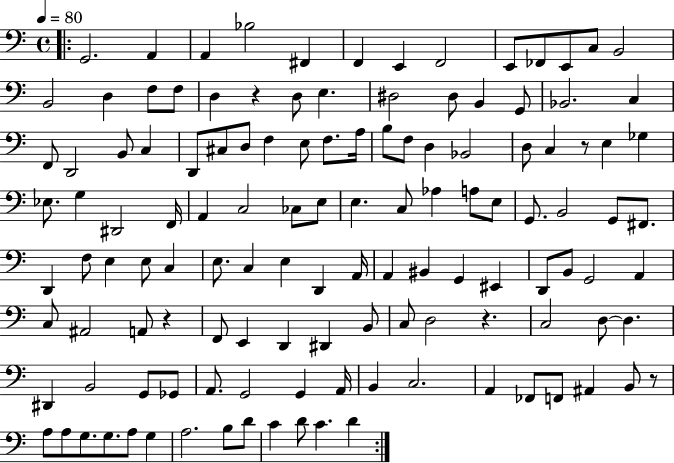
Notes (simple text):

G2/h. A2/q A2/q Bb3/h F#2/q F2/q E2/q F2/h E2/e Fb2/e E2/e C3/e B2/h B2/h D3/q F3/e F3/e D3/q R/q D3/e E3/q. D#3/h D#3/e B2/q G2/e Bb2/h. C3/q F2/e D2/h B2/e C3/q D2/e C#3/e D3/e F3/q E3/e F3/e. A3/s B3/e F3/e D3/q Bb2/h D3/e C3/q R/e E3/q Gb3/q Eb3/e. G3/q D#2/h F2/s A2/q C3/h Cb3/e E3/e E3/q. C3/e Ab3/q A3/e E3/e G2/e. B2/h G2/e F#2/e. D2/q F3/e E3/q E3/e C3/q E3/e. C3/q E3/q D2/q A2/s A2/q B#2/q G2/q E#2/q D2/e B2/e G2/h A2/q C3/e A#2/h A2/e R/q F2/e E2/q D2/q D#2/q B2/e C3/e D3/h R/q. C3/h D3/e D3/q. D#2/q B2/h G2/e Gb2/e A2/e. G2/h G2/q A2/s B2/q C3/h. A2/q Fb2/e F2/e A#2/q B2/e R/e A3/e A3/e G3/e. G3/e. A3/e G3/q A3/h. B3/e D4/e C4/q D4/e C4/q. D4/q